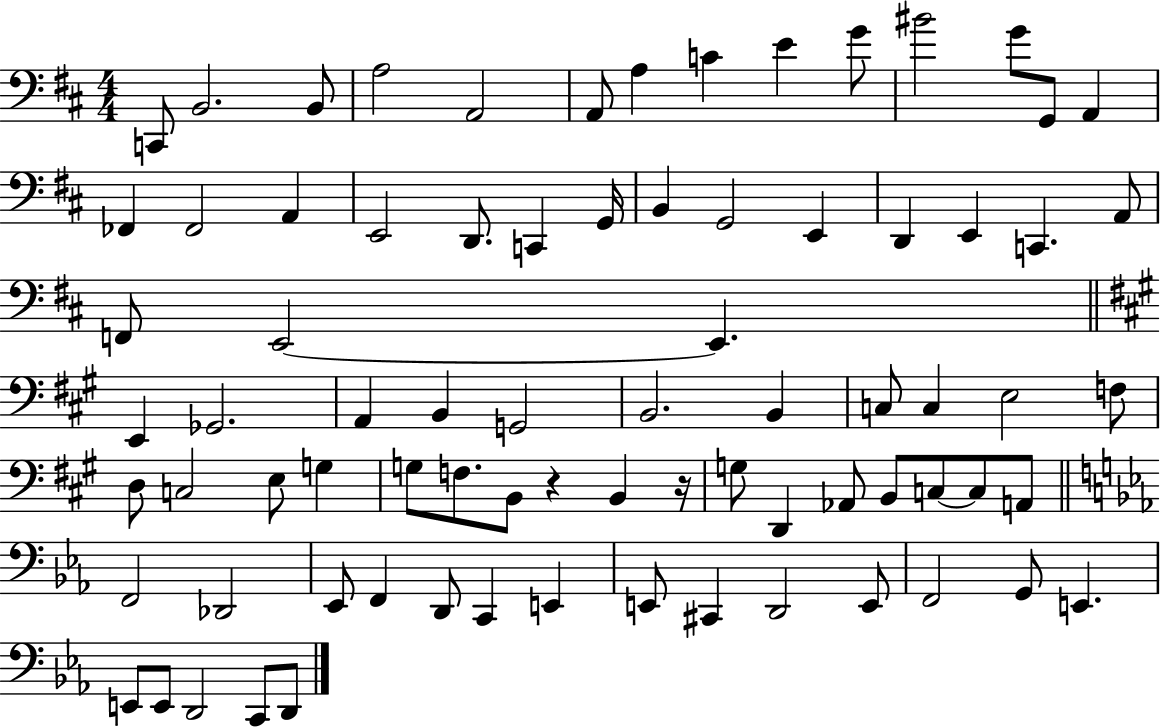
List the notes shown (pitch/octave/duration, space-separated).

C2/e B2/h. B2/e A3/h A2/h A2/e A3/q C4/q E4/q G4/e B#4/h G4/e G2/e A2/q Fb2/q Fb2/h A2/q E2/h D2/e. C2/q G2/s B2/q G2/h E2/q D2/q E2/q C2/q. A2/e F2/e E2/h E2/q. E2/q Gb2/h. A2/q B2/q G2/h B2/h. B2/q C3/e C3/q E3/h F3/e D3/e C3/h E3/e G3/q G3/e F3/e. B2/e R/q B2/q R/s G3/e D2/q Ab2/e B2/e C3/e C3/e A2/e F2/h Db2/h Eb2/e F2/q D2/e C2/q E2/q E2/e C#2/q D2/h E2/e F2/h G2/e E2/q. E2/e E2/e D2/h C2/e D2/e